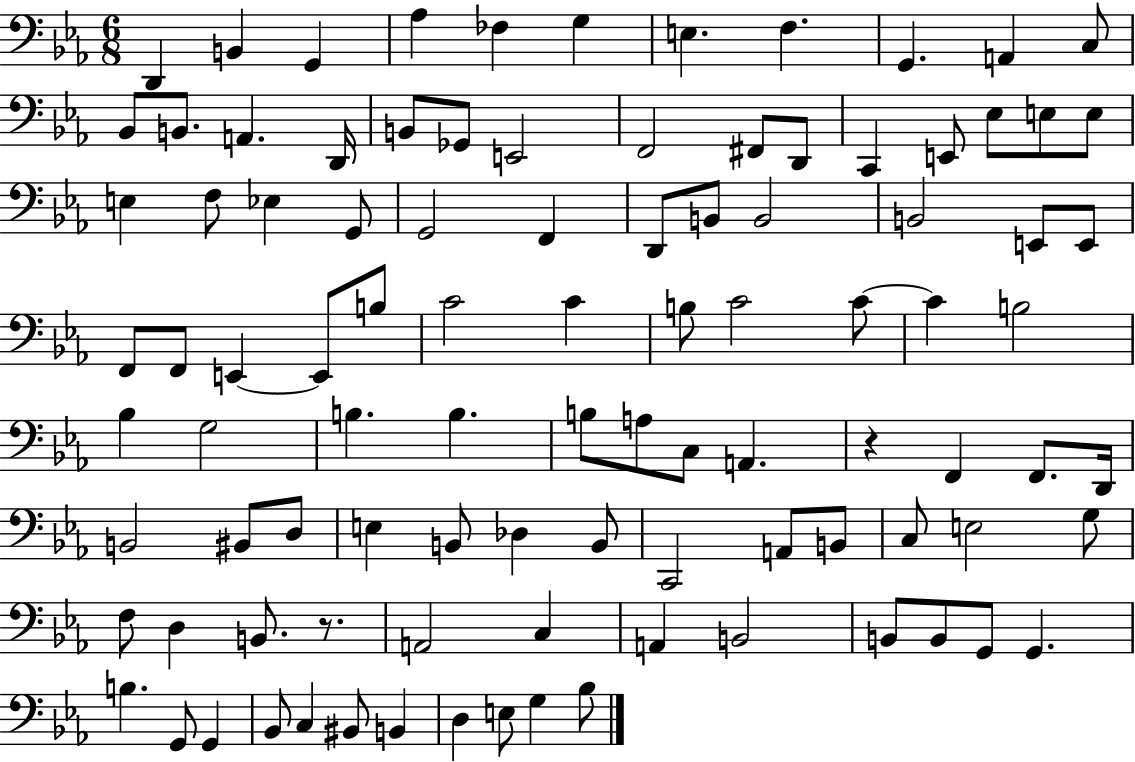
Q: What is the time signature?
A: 6/8